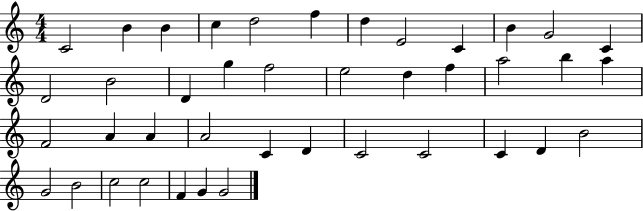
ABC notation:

X:1
T:
M:4/4
L:1/8
K:C
C4 B2 B2 | c2 d4 f2 | d2 E4 C2 | B2 G4 C2 |
D4 B4 | D2 g2 f4 | e4 d2 f2 | a4 b2 a2 |
F4 A2 A2 | A4 C2 D2 | C4 C4 | C2 D2 B4 |
G4 B4 | c4 c4 | F2 G2 G4 |]